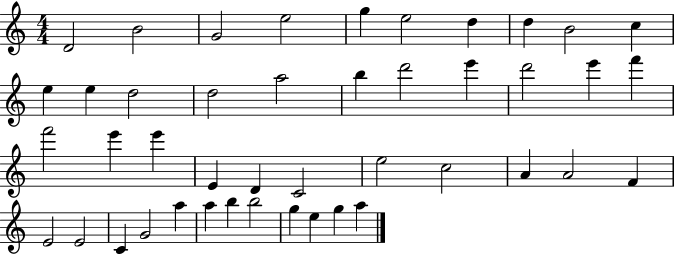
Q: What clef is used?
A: treble